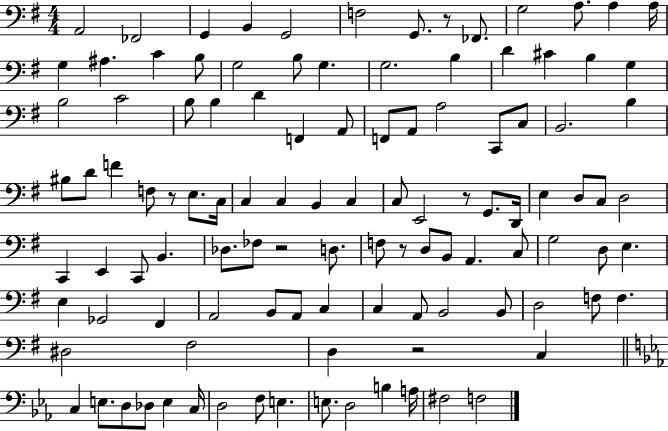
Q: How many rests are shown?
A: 6